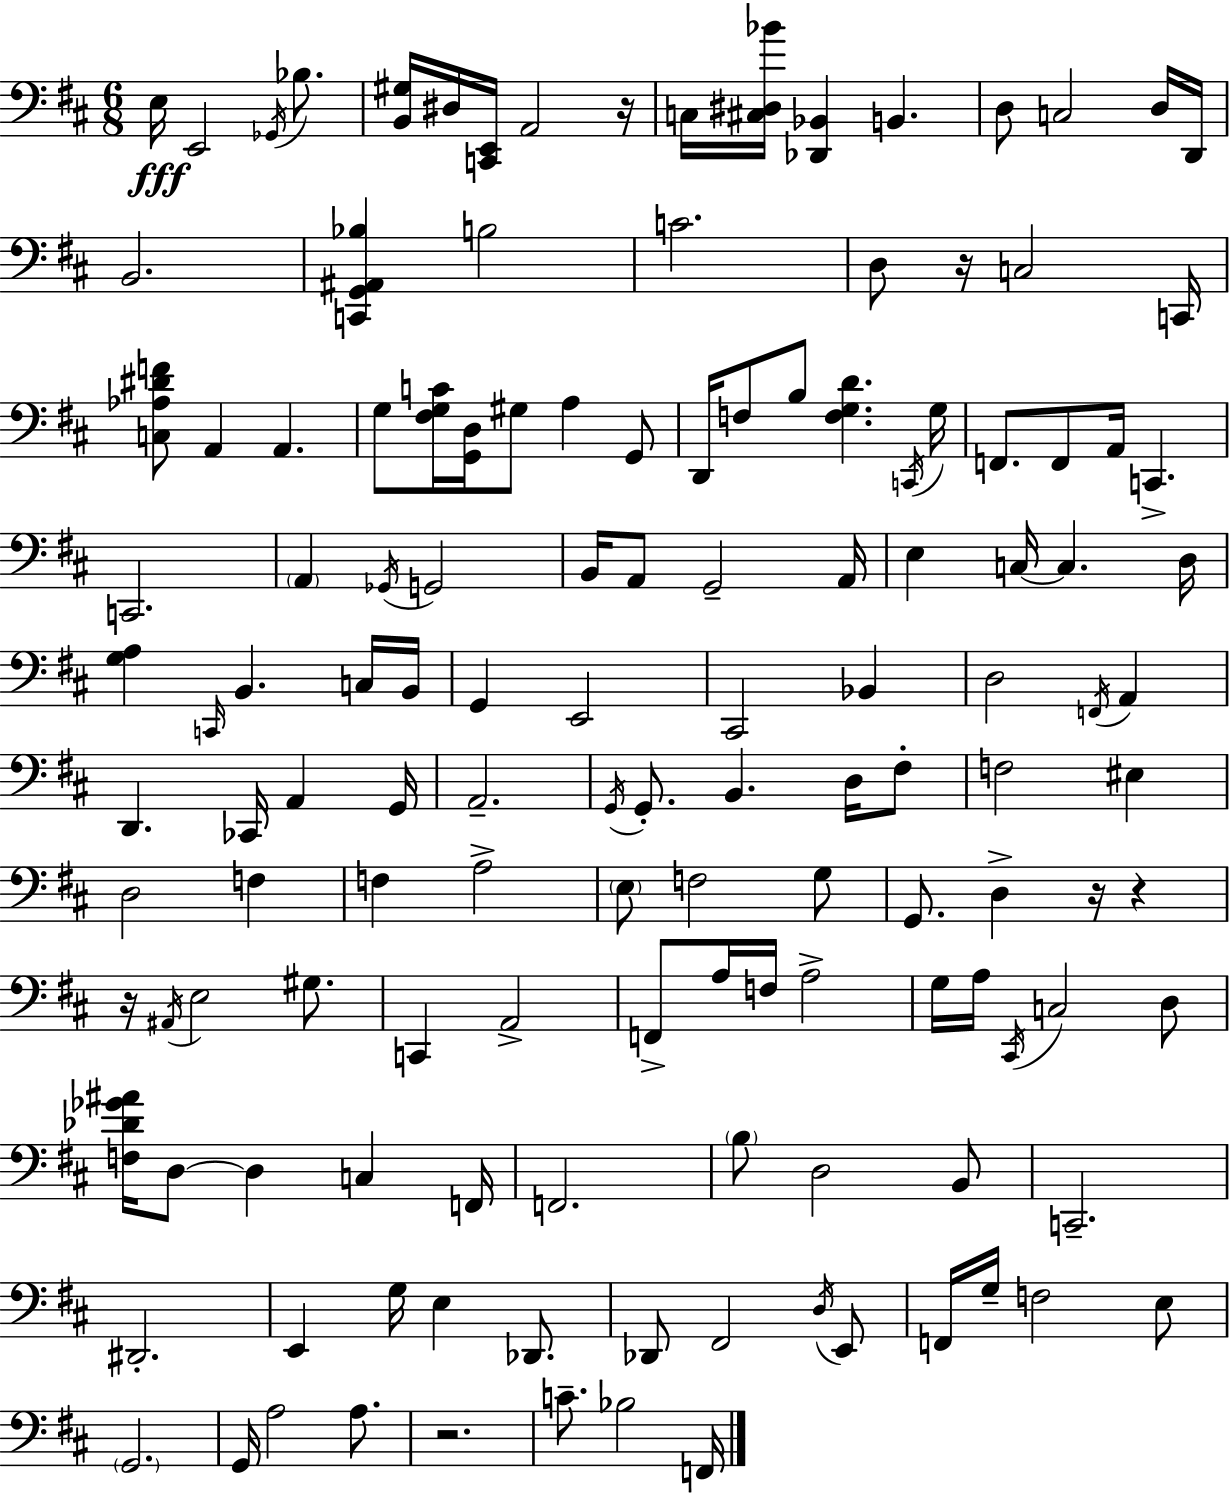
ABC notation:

X:1
T:
M:6/8
L:1/8
K:D clef=bass
!fff!E,/2 E,,4 {/_G,,/2} _B,3/2 | [B,,^G,]/2 ^D,/2 [=C,,E,,]/2 A,,4 z/2 | =C,/2 [^C,^D,_B]/2 [_D,,_B,,]2 =B,,3 | D, =C,4 D,/2 D,,/2 |
B,,6 | [=C,,G,,^A,,_B,]2 =B,4 | =C6 | D, z/2 =C,4 =C,,/2 |
[=C,_A,^D=F] =A,,2 =A,,3 | G, [F,G,=C]/2 [G,,D,]/2 ^G, A,2 =G,, | D,,/2 =F, B, [=F,G,D]3 {/=C,,/2} G,/2 | =F,,3/2 =F,, A,,/2 !accent!=C,,3 |
=C,,6 | A,,2 {/_G,,/2} =G,,4 | B,,/2 A,, !tenuto!G,,4 A,,/2 | E,2 =C,/2- =C,3 D,/2 |
[G,A,]2 {=C,,/2} B,,3 =C,/2 B,,/2 | G,,2 E,,4 | C,,4 _B,,2 | D,4 {/=F,,/2} A,,2 |
D,,3 _C,,/2 A,,2 G,,/2 | !tenuto!A,,6 | {/G,,/2} .G,,3/2 B,,3 D,/2 .F, | =F,4 ^E,2 |
D,4 =F,2 | =F,2 !accent!A,4 | E, =F,4 G, | G,,3/2 !accent!D,2 z/2 z2 |
z/2 {/^A,,/2} E,4 ^G,3/2 | =C,,2 !accent!A,,4 | !accent!=F,, A,/2 =F,/2 !accent!A,4 | G,/2 A,/2 {/C,,/2} =C,4 D, |
[=F,_D_G^A]/2 =D,- =D,2 =C,2 =F,,/2 | =F,,6 | B, D,4 B,, | !tenuto!=C,,6 |
.^D,,6 | E,,2 G,/2 E,2 _D,,3/2 | _D,, F,,4 {/=D,/2} E,, | =F,,/2 !tenuto!G,/2 =F,4 E, |
G,,6 | G,,/2 A,4 A,3/2 | z6 | !tenuto!=C3/2 _B,4 =F,,/2 |]